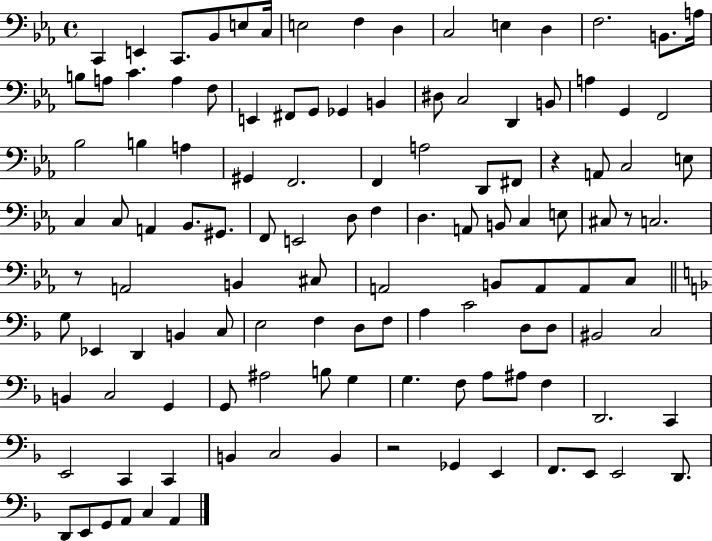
{
  \clef bass
  \time 4/4
  \defaultTimeSignature
  \key ees \major
  c,4 e,4 c,8. bes,8 e8 c16 | e2 f4 d4 | c2 e4 d4 | f2. b,8. a16 | \break b8 a8 c'4. a4 f8 | e,4 fis,8 g,8 ges,4 b,4 | dis8 c2 d,4 b,8 | a4 g,4 f,2 | \break bes2 b4 a4 | gis,4 f,2. | f,4 a2 d,8 fis,8 | r4 a,8 c2 e8 | \break c4 c8 a,4 bes,8. gis,8. | f,8 e,2 d8 f4 | d4. a,8 b,8 c4 e8 | cis8 r8 c2. | \break r8 a,2 b,4 cis8 | a,2 b,8 a,8 a,8 c8 | \bar "||" \break \key f \major g8 ees,4 d,4 b,4 c8 | e2 f4 d8 f8 | a4 c'2 d8 d8 | bis,2 c2 | \break b,4 c2 g,4 | g,8 ais2 b8 g4 | g4. f8 a8 ais8 f4 | d,2. c,4 | \break e,2 c,4 c,4 | b,4 c2 b,4 | r2 ges,4 e,4 | f,8. e,8 e,2 d,8. | \break d,8 e,8 g,8 a,8 c4 a,4 | \bar "|."
}